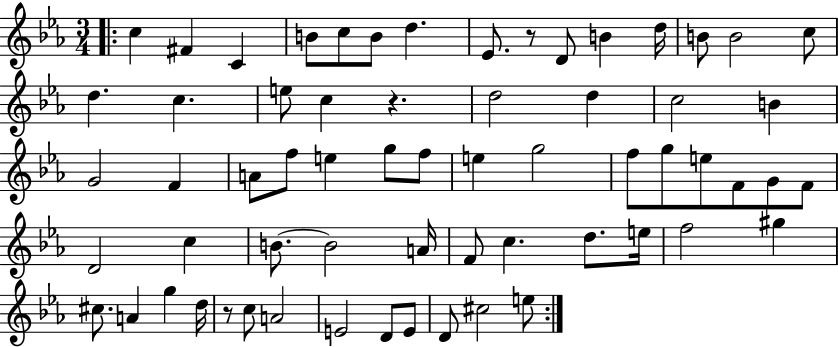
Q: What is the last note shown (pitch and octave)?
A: E5